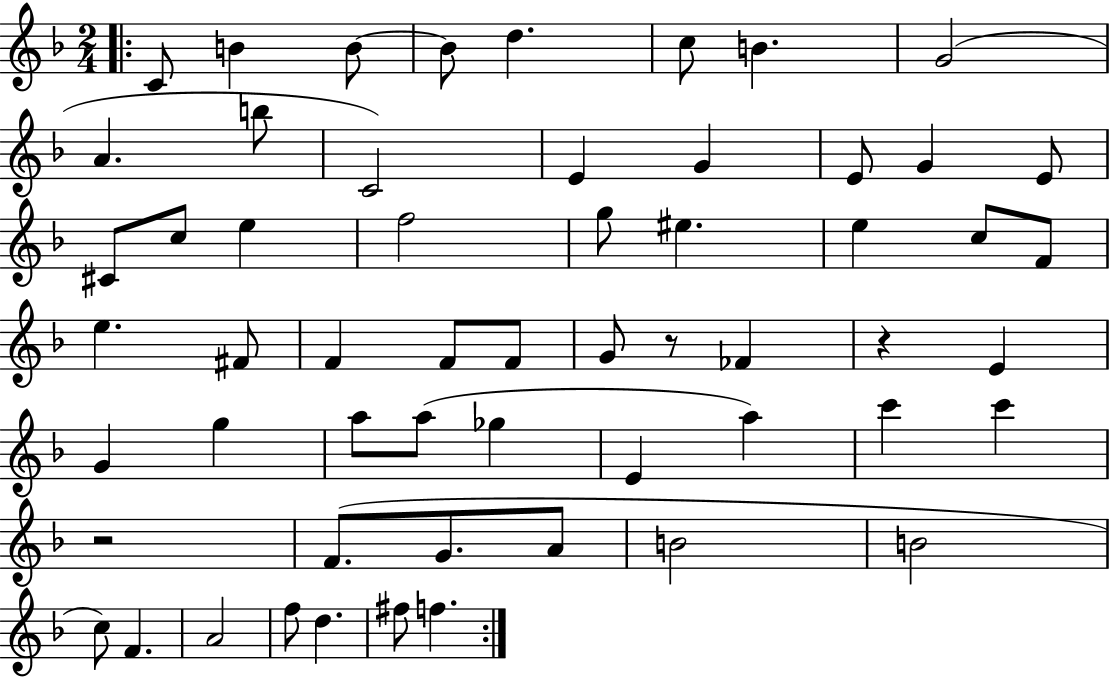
X:1
T:
M:2/4
L:1/8
K:F
|: C =B2 =B- | =B d3 | c =B3 | (G4 |
A3 =b | C4) | E2 G2 | E G2 E |
^C =c e2 | f4 | g ^e3 | e2 c F |
e3 ^F | F2 F F | G z _F2 | z2 E2 |
G2 g2 | a (a _g2 | E2 a2) | c'2 c'2 |
z4 | (F3/2 G3/2 A | =B4 | =B4 |
c) F3 | A4 | f d3 | ^f =f3 :|